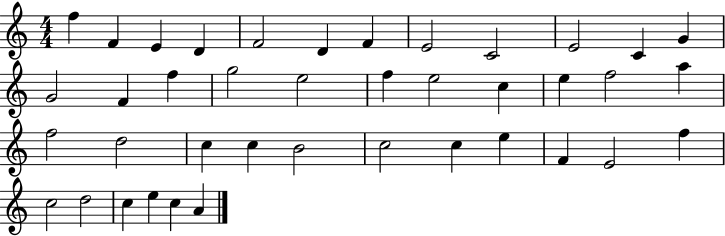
F5/q F4/q E4/q D4/q F4/h D4/q F4/q E4/h C4/h E4/h C4/q G4/q G4/h F4/q F5/q G5/h E5/h F5/q E5/h C5/q E5/q F5/h A5/q F5/h D5/h C5/q C5/q B4/h C5/h C5/q E5/q F4/q E4/h F5/q C5/h D5/h C5/q E5/q C5/q A4/q